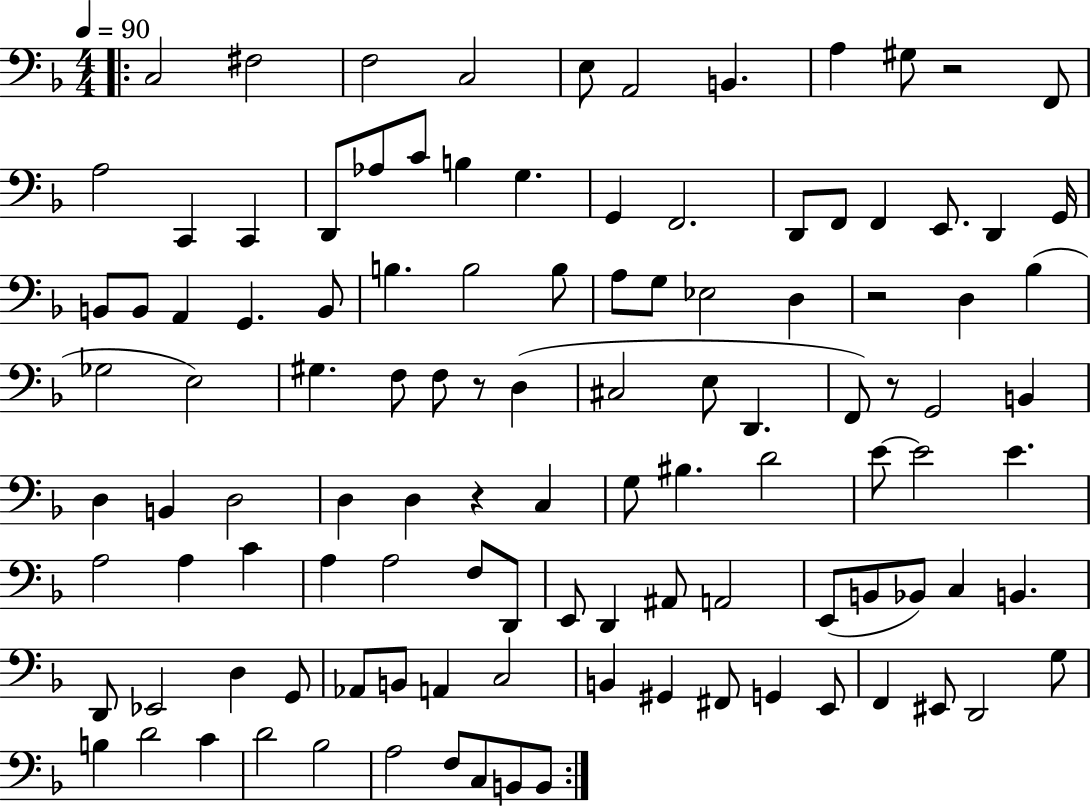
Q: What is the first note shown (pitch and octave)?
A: C3